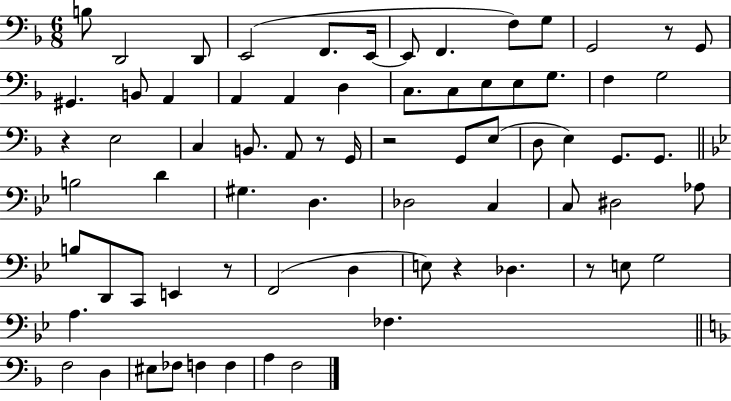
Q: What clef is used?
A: bass